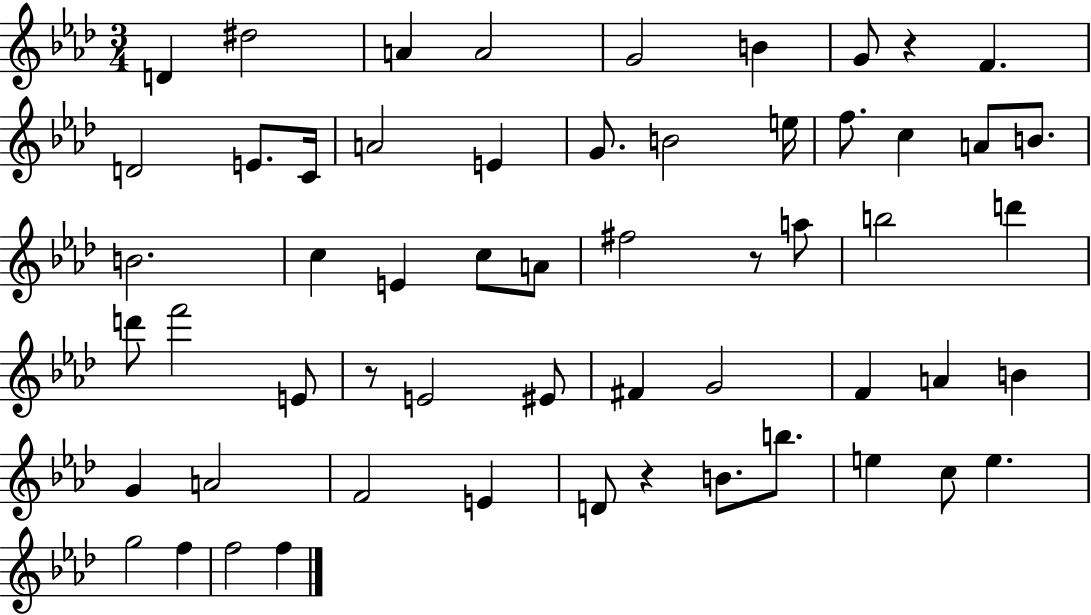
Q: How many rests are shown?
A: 4